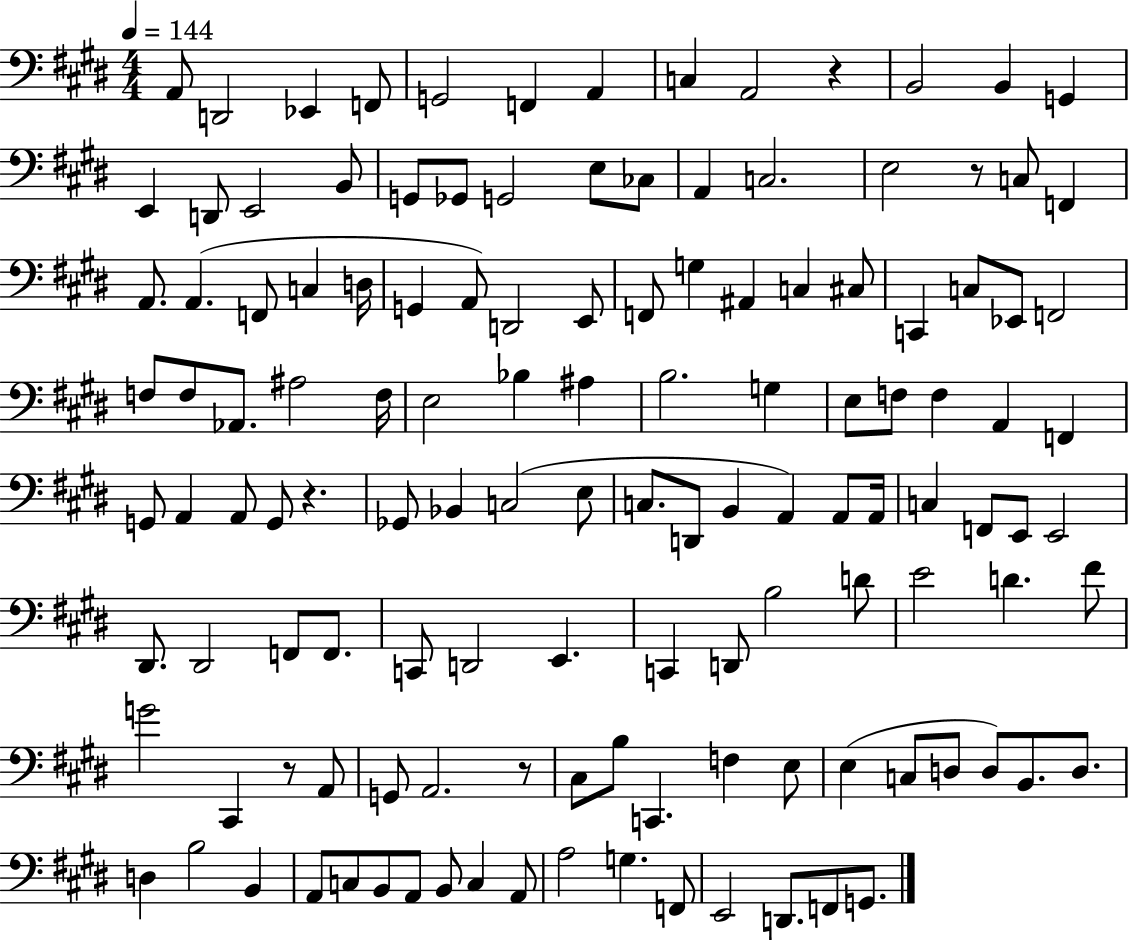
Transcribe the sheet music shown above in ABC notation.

X:1
T:
M:4/4
L:1/8
Q:1/4=144
K:E clef=bass
A,, =D,,4 _E,,2 =F,, | =G,,4 =F,,2 A,,2 | =C,2 A,,4 z2 | B,,4 B,,2 =G,,2 |
E,,2 =D,, E,,4 B,, | =G,, _G,, =G,,4 E, _C, | A,,2 =C,6 | E,4 z =C, =F,,2 |
A,,3/2 (A,,3 =F,, =C,2 =D,/2 | =G,,2 A,,) =D,,4 E,, | =F,, =G,2 ^A,,2 =C,2 ^C, | =C,,2 =C, _E,, =F,,4 |
=F, =F, _A,,3/2 ^A,4 =F,/2 | E,4 _B,2 ^A,2 | B,6 =G,2 | E, =F, =F,2 A,,2 =F,,2 |
=G,, A,,2 A,, =G,, z3 | _G,, _B,,2 (=C,4 E, | =C,3/2 =D,, B,,2 A,,2) A,, A,,/2 | =C,2 =F,, E,, E,,4 |
D,,3/2 D,,4 =F,, =F,,3/2 | =C,, =D,,4 E,,3 | =C,,2 =D,, B,4 =D | E4 =D3 F |
=G4 C,,2 z A,, | =G,, A,,6 z | C, B, =C,,3 =F,2 E, | (E,2 =C, =D, =D,) B,,3/2 =D,3/2 |
=D,2 B,4 B,,2 | A,, =C, B,, A,, B,, =C,2 A,, | A,4 =G,3 =F,, | E,,4 =D,,3/2 =F,, =G,,3/2 |]